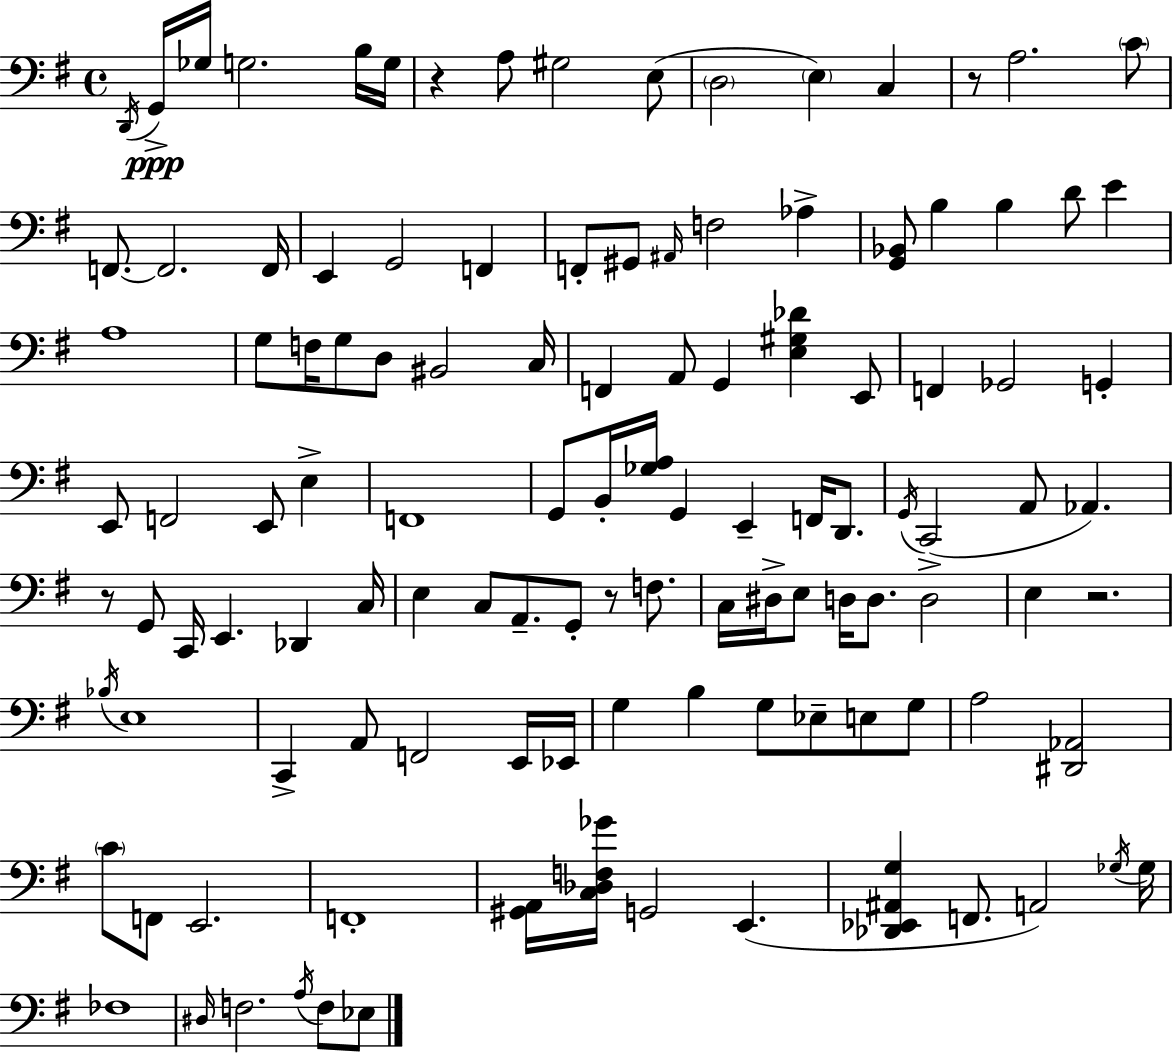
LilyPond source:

{
  \clef bass
  \time 4/4
  \defaultTimeSignature
  \key e \minor
  \acciaccatura { d,16 }\ppp g,16-> ges16 g2. b16 g16 | r4 a8 gis2 e8( | \parenthesize d2 \parenthesize e4) c4 | r8 a2. \parenthesize c'8 | \break f,8.~ f,2. f,16 | e,4 g,2 f,4 | f,8-. gis,8 \grace { ais,16 } f2 aes4-> | <g, bes,>8 b4 b4 d'8 e'4 | \break a1 | g8 f16 g8 d8 bis,2 c16 | f,4 a,8 g,4 <e gis des'>4 e,8 | f,4 ges,2 g,4-. | \break e,8 f,2 e,8 e4-> | f,1 | g,8 b,16-. <ges a>16 g,4 e,4-- f,16 d,8. | \acciaccatura { g,16 } c,2( a,8 aes,4.) | \break r8 g,8 c,16 e,4. des,4 c16 | e4 c8 a,8.-- g,8-. r8 f8. | c16 dis16-> e8 d16 d8. d2-> | e4 r2. | \break \acciaccatura { bes16 } e1 | c,4-> a,8 f,2 e,16 ees,16 | g4 b4 g8 ees8-- e8 g8 | a2 <dis, aes,>2 | \break \parenthesize c'8 f,8 e,2. | f,1-. | <gis, a,>16 <c des f ges'>16 g,2 e,4.( | <des, ees, ais, g>4 f,8. a,2) \acciaccatura { ges16 } ges16 | \break fes1 | \grace { dis16 } f2. \acciaccatura { a16 } f8 ees8 | \bar "|."
}